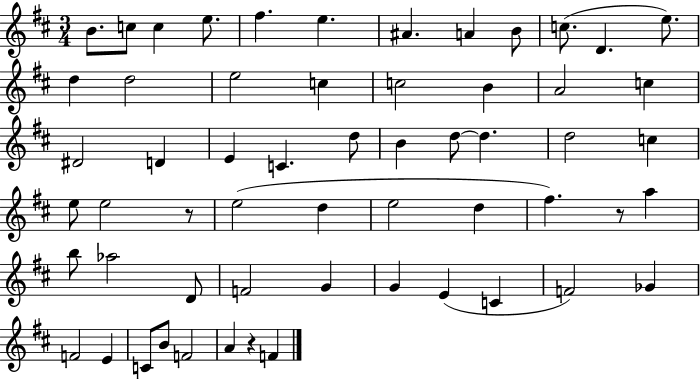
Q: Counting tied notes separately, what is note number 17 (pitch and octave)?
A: C5